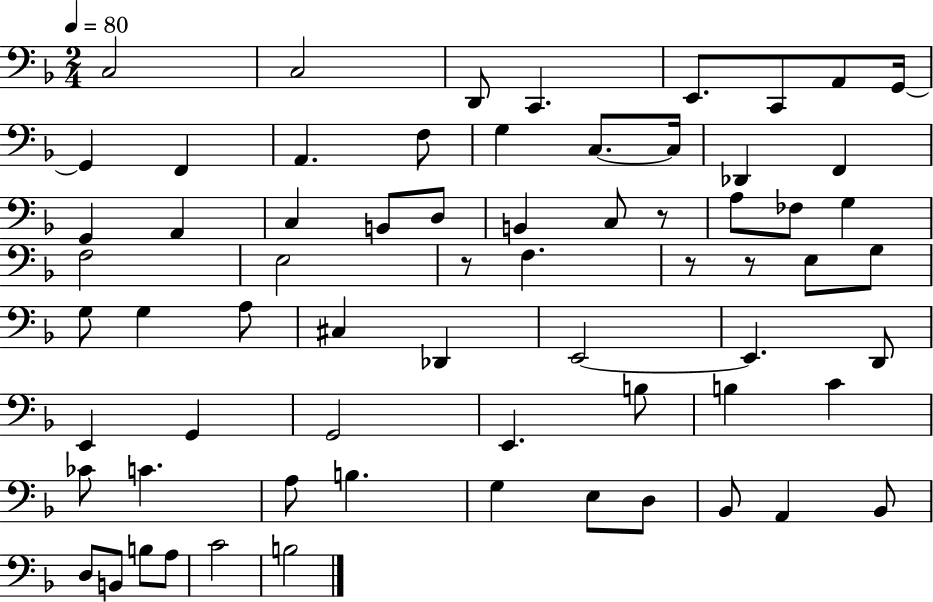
X:1
T:
M:2/4
L:1/8
Q:1/4=80
K:F clef=bass
C,4 | C,4 | D,, C,,3 | E,,3/2 C,, A,, G,,/2- |
G,,2 F,,2 | A,,3 F, | G,2 C,3/2- C,/2 | _D,,2 F,,2 |
G,,2 A,,2 | C,2 =B,, D, | =B,,2 C, z | A, _F, G,2 |
F,4 | E,4 | z F,3 | z z E, G, |
G, G,2 A, | ^C,2 _D,,2 | E,,4- | E,,3 D,, |
E,,2 G,,2 | G,,4 | E,,3 =B, | =B,2 C2 |
_C =C3 | A, =B,3 | G,2 E, D, | B,, A,,2 B,, |
D, =B,, =B, A, | C4 | =B,4 |]